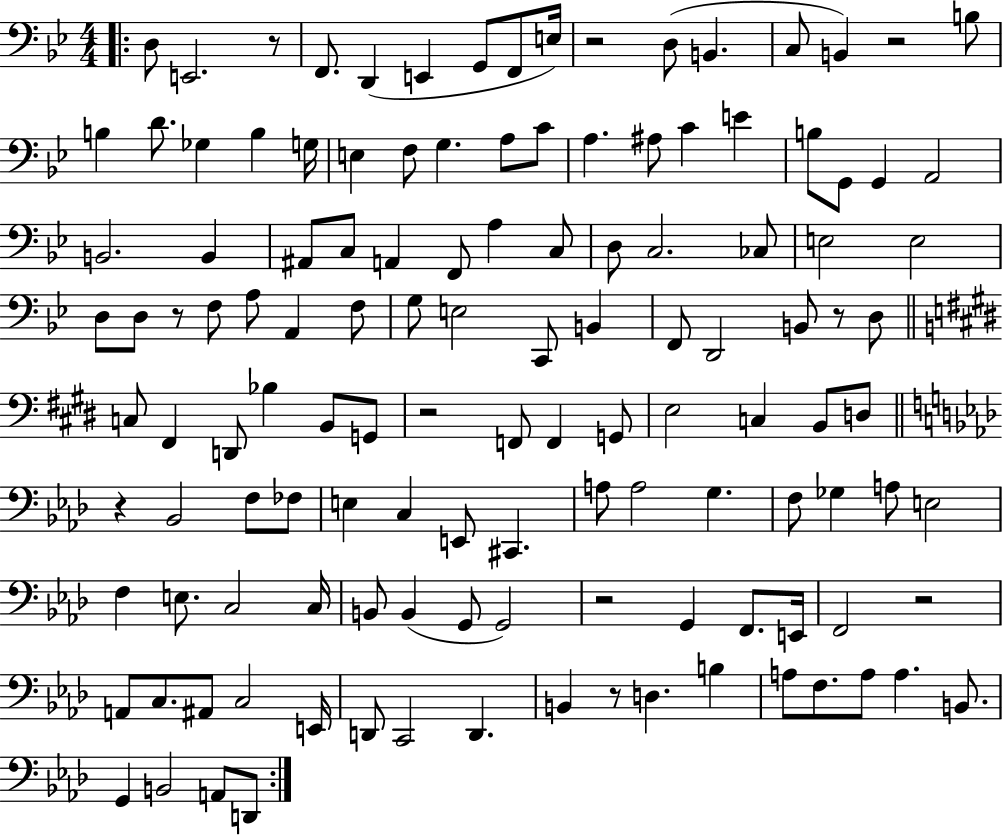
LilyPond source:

{
  \clef bass
  \numericTimeSignature
  \time 4/4
  \key bes \major
  \repeat volta 2 { \bar ".|:" d8 e,2. r8 | f,8. d,4( e,4 g,8 f,8 e16) | r2 d8( b,4. | c8 b,4) r2 b8 | \break b4 d'8. ges4 b4 g16 | e4 f8 g4. a8 c'8 | a4. ais8 c'4 e'4 | b8 g,8 g,4 a,2 | \break b,2. b,4 | ais,8 c8 a,4 f,8 a4 c8 | d8 c2. ces8 | e2 e2 | \break d8 d8 r8 f8 a8 a,4 f8 | g8 e2 c,8 b,4 | f,8 d,2 b,8 r8 d8 | \bar "||" \break \key e \major c8 fis,4 d,8 bes4 b,8 g,8 | r2 f,8 f,4 g,8 | e2 c4 b,8 d8 | \bar "||" \break \key aes \major r4 bes,2 f8 fes8 | e4 c4 e,8 cis,4. | a8 a2 g4. | f8 ges4 a8 e2 | \break f4 e8. c2 c16 | b,8 b,4( g,8 g,2) | r2 g,4 f,8. e,16 | f,2 r2 | \break a,8 c8. ais,8 c2 e,16 | d,8 c,2 d,4. | b,4 r8 d4. b4 | a8 f8. a8 a4. b,8. | \break g,4 b,2 a,8 d,8 | }
}